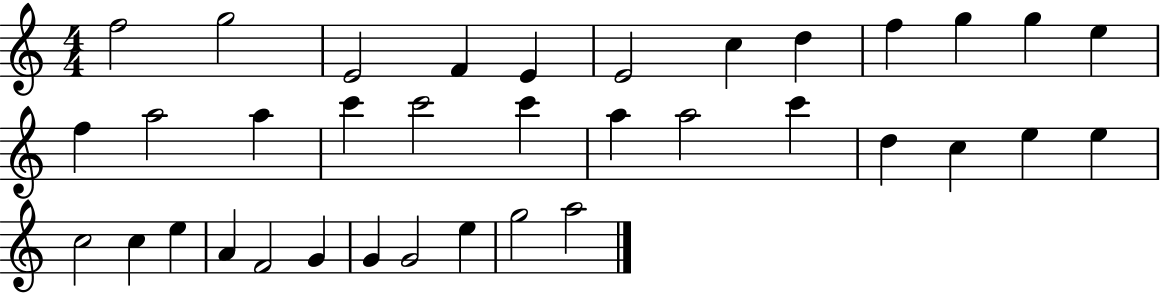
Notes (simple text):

F5/h G5/h E4/h F4/q E4/q E4/h C5/q D5/q F5/q G5/q G5/q E5/q F5/q A5/h A5/q C6/q C6/h C6/q A5/q A5/h C6/q D5/q C5/q E5/q E5/q C5/h C5/q E5/q A4/q F4/h G4/q G4/q G4/h E5/q G5/h A5/h